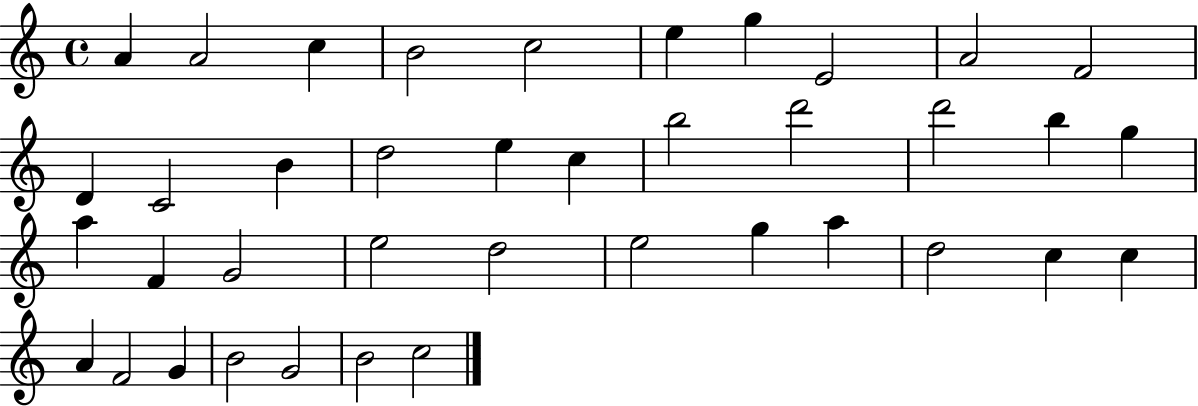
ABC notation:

X:1
T:
M:C
L:1/8
K:C
A2 A4 c2 | B4 c4 | e2 g2 E4 | A4 F4 |
D2 C4 B2 | d4 e2 c2 | b4 d'4 | d'4 b2 g2 |
a2 F2 G4 | e4 d4 | e4 g2 a2 | d4 c2 c2 |
A2 F4 G2 | B4 G4 | B4 c4 |]